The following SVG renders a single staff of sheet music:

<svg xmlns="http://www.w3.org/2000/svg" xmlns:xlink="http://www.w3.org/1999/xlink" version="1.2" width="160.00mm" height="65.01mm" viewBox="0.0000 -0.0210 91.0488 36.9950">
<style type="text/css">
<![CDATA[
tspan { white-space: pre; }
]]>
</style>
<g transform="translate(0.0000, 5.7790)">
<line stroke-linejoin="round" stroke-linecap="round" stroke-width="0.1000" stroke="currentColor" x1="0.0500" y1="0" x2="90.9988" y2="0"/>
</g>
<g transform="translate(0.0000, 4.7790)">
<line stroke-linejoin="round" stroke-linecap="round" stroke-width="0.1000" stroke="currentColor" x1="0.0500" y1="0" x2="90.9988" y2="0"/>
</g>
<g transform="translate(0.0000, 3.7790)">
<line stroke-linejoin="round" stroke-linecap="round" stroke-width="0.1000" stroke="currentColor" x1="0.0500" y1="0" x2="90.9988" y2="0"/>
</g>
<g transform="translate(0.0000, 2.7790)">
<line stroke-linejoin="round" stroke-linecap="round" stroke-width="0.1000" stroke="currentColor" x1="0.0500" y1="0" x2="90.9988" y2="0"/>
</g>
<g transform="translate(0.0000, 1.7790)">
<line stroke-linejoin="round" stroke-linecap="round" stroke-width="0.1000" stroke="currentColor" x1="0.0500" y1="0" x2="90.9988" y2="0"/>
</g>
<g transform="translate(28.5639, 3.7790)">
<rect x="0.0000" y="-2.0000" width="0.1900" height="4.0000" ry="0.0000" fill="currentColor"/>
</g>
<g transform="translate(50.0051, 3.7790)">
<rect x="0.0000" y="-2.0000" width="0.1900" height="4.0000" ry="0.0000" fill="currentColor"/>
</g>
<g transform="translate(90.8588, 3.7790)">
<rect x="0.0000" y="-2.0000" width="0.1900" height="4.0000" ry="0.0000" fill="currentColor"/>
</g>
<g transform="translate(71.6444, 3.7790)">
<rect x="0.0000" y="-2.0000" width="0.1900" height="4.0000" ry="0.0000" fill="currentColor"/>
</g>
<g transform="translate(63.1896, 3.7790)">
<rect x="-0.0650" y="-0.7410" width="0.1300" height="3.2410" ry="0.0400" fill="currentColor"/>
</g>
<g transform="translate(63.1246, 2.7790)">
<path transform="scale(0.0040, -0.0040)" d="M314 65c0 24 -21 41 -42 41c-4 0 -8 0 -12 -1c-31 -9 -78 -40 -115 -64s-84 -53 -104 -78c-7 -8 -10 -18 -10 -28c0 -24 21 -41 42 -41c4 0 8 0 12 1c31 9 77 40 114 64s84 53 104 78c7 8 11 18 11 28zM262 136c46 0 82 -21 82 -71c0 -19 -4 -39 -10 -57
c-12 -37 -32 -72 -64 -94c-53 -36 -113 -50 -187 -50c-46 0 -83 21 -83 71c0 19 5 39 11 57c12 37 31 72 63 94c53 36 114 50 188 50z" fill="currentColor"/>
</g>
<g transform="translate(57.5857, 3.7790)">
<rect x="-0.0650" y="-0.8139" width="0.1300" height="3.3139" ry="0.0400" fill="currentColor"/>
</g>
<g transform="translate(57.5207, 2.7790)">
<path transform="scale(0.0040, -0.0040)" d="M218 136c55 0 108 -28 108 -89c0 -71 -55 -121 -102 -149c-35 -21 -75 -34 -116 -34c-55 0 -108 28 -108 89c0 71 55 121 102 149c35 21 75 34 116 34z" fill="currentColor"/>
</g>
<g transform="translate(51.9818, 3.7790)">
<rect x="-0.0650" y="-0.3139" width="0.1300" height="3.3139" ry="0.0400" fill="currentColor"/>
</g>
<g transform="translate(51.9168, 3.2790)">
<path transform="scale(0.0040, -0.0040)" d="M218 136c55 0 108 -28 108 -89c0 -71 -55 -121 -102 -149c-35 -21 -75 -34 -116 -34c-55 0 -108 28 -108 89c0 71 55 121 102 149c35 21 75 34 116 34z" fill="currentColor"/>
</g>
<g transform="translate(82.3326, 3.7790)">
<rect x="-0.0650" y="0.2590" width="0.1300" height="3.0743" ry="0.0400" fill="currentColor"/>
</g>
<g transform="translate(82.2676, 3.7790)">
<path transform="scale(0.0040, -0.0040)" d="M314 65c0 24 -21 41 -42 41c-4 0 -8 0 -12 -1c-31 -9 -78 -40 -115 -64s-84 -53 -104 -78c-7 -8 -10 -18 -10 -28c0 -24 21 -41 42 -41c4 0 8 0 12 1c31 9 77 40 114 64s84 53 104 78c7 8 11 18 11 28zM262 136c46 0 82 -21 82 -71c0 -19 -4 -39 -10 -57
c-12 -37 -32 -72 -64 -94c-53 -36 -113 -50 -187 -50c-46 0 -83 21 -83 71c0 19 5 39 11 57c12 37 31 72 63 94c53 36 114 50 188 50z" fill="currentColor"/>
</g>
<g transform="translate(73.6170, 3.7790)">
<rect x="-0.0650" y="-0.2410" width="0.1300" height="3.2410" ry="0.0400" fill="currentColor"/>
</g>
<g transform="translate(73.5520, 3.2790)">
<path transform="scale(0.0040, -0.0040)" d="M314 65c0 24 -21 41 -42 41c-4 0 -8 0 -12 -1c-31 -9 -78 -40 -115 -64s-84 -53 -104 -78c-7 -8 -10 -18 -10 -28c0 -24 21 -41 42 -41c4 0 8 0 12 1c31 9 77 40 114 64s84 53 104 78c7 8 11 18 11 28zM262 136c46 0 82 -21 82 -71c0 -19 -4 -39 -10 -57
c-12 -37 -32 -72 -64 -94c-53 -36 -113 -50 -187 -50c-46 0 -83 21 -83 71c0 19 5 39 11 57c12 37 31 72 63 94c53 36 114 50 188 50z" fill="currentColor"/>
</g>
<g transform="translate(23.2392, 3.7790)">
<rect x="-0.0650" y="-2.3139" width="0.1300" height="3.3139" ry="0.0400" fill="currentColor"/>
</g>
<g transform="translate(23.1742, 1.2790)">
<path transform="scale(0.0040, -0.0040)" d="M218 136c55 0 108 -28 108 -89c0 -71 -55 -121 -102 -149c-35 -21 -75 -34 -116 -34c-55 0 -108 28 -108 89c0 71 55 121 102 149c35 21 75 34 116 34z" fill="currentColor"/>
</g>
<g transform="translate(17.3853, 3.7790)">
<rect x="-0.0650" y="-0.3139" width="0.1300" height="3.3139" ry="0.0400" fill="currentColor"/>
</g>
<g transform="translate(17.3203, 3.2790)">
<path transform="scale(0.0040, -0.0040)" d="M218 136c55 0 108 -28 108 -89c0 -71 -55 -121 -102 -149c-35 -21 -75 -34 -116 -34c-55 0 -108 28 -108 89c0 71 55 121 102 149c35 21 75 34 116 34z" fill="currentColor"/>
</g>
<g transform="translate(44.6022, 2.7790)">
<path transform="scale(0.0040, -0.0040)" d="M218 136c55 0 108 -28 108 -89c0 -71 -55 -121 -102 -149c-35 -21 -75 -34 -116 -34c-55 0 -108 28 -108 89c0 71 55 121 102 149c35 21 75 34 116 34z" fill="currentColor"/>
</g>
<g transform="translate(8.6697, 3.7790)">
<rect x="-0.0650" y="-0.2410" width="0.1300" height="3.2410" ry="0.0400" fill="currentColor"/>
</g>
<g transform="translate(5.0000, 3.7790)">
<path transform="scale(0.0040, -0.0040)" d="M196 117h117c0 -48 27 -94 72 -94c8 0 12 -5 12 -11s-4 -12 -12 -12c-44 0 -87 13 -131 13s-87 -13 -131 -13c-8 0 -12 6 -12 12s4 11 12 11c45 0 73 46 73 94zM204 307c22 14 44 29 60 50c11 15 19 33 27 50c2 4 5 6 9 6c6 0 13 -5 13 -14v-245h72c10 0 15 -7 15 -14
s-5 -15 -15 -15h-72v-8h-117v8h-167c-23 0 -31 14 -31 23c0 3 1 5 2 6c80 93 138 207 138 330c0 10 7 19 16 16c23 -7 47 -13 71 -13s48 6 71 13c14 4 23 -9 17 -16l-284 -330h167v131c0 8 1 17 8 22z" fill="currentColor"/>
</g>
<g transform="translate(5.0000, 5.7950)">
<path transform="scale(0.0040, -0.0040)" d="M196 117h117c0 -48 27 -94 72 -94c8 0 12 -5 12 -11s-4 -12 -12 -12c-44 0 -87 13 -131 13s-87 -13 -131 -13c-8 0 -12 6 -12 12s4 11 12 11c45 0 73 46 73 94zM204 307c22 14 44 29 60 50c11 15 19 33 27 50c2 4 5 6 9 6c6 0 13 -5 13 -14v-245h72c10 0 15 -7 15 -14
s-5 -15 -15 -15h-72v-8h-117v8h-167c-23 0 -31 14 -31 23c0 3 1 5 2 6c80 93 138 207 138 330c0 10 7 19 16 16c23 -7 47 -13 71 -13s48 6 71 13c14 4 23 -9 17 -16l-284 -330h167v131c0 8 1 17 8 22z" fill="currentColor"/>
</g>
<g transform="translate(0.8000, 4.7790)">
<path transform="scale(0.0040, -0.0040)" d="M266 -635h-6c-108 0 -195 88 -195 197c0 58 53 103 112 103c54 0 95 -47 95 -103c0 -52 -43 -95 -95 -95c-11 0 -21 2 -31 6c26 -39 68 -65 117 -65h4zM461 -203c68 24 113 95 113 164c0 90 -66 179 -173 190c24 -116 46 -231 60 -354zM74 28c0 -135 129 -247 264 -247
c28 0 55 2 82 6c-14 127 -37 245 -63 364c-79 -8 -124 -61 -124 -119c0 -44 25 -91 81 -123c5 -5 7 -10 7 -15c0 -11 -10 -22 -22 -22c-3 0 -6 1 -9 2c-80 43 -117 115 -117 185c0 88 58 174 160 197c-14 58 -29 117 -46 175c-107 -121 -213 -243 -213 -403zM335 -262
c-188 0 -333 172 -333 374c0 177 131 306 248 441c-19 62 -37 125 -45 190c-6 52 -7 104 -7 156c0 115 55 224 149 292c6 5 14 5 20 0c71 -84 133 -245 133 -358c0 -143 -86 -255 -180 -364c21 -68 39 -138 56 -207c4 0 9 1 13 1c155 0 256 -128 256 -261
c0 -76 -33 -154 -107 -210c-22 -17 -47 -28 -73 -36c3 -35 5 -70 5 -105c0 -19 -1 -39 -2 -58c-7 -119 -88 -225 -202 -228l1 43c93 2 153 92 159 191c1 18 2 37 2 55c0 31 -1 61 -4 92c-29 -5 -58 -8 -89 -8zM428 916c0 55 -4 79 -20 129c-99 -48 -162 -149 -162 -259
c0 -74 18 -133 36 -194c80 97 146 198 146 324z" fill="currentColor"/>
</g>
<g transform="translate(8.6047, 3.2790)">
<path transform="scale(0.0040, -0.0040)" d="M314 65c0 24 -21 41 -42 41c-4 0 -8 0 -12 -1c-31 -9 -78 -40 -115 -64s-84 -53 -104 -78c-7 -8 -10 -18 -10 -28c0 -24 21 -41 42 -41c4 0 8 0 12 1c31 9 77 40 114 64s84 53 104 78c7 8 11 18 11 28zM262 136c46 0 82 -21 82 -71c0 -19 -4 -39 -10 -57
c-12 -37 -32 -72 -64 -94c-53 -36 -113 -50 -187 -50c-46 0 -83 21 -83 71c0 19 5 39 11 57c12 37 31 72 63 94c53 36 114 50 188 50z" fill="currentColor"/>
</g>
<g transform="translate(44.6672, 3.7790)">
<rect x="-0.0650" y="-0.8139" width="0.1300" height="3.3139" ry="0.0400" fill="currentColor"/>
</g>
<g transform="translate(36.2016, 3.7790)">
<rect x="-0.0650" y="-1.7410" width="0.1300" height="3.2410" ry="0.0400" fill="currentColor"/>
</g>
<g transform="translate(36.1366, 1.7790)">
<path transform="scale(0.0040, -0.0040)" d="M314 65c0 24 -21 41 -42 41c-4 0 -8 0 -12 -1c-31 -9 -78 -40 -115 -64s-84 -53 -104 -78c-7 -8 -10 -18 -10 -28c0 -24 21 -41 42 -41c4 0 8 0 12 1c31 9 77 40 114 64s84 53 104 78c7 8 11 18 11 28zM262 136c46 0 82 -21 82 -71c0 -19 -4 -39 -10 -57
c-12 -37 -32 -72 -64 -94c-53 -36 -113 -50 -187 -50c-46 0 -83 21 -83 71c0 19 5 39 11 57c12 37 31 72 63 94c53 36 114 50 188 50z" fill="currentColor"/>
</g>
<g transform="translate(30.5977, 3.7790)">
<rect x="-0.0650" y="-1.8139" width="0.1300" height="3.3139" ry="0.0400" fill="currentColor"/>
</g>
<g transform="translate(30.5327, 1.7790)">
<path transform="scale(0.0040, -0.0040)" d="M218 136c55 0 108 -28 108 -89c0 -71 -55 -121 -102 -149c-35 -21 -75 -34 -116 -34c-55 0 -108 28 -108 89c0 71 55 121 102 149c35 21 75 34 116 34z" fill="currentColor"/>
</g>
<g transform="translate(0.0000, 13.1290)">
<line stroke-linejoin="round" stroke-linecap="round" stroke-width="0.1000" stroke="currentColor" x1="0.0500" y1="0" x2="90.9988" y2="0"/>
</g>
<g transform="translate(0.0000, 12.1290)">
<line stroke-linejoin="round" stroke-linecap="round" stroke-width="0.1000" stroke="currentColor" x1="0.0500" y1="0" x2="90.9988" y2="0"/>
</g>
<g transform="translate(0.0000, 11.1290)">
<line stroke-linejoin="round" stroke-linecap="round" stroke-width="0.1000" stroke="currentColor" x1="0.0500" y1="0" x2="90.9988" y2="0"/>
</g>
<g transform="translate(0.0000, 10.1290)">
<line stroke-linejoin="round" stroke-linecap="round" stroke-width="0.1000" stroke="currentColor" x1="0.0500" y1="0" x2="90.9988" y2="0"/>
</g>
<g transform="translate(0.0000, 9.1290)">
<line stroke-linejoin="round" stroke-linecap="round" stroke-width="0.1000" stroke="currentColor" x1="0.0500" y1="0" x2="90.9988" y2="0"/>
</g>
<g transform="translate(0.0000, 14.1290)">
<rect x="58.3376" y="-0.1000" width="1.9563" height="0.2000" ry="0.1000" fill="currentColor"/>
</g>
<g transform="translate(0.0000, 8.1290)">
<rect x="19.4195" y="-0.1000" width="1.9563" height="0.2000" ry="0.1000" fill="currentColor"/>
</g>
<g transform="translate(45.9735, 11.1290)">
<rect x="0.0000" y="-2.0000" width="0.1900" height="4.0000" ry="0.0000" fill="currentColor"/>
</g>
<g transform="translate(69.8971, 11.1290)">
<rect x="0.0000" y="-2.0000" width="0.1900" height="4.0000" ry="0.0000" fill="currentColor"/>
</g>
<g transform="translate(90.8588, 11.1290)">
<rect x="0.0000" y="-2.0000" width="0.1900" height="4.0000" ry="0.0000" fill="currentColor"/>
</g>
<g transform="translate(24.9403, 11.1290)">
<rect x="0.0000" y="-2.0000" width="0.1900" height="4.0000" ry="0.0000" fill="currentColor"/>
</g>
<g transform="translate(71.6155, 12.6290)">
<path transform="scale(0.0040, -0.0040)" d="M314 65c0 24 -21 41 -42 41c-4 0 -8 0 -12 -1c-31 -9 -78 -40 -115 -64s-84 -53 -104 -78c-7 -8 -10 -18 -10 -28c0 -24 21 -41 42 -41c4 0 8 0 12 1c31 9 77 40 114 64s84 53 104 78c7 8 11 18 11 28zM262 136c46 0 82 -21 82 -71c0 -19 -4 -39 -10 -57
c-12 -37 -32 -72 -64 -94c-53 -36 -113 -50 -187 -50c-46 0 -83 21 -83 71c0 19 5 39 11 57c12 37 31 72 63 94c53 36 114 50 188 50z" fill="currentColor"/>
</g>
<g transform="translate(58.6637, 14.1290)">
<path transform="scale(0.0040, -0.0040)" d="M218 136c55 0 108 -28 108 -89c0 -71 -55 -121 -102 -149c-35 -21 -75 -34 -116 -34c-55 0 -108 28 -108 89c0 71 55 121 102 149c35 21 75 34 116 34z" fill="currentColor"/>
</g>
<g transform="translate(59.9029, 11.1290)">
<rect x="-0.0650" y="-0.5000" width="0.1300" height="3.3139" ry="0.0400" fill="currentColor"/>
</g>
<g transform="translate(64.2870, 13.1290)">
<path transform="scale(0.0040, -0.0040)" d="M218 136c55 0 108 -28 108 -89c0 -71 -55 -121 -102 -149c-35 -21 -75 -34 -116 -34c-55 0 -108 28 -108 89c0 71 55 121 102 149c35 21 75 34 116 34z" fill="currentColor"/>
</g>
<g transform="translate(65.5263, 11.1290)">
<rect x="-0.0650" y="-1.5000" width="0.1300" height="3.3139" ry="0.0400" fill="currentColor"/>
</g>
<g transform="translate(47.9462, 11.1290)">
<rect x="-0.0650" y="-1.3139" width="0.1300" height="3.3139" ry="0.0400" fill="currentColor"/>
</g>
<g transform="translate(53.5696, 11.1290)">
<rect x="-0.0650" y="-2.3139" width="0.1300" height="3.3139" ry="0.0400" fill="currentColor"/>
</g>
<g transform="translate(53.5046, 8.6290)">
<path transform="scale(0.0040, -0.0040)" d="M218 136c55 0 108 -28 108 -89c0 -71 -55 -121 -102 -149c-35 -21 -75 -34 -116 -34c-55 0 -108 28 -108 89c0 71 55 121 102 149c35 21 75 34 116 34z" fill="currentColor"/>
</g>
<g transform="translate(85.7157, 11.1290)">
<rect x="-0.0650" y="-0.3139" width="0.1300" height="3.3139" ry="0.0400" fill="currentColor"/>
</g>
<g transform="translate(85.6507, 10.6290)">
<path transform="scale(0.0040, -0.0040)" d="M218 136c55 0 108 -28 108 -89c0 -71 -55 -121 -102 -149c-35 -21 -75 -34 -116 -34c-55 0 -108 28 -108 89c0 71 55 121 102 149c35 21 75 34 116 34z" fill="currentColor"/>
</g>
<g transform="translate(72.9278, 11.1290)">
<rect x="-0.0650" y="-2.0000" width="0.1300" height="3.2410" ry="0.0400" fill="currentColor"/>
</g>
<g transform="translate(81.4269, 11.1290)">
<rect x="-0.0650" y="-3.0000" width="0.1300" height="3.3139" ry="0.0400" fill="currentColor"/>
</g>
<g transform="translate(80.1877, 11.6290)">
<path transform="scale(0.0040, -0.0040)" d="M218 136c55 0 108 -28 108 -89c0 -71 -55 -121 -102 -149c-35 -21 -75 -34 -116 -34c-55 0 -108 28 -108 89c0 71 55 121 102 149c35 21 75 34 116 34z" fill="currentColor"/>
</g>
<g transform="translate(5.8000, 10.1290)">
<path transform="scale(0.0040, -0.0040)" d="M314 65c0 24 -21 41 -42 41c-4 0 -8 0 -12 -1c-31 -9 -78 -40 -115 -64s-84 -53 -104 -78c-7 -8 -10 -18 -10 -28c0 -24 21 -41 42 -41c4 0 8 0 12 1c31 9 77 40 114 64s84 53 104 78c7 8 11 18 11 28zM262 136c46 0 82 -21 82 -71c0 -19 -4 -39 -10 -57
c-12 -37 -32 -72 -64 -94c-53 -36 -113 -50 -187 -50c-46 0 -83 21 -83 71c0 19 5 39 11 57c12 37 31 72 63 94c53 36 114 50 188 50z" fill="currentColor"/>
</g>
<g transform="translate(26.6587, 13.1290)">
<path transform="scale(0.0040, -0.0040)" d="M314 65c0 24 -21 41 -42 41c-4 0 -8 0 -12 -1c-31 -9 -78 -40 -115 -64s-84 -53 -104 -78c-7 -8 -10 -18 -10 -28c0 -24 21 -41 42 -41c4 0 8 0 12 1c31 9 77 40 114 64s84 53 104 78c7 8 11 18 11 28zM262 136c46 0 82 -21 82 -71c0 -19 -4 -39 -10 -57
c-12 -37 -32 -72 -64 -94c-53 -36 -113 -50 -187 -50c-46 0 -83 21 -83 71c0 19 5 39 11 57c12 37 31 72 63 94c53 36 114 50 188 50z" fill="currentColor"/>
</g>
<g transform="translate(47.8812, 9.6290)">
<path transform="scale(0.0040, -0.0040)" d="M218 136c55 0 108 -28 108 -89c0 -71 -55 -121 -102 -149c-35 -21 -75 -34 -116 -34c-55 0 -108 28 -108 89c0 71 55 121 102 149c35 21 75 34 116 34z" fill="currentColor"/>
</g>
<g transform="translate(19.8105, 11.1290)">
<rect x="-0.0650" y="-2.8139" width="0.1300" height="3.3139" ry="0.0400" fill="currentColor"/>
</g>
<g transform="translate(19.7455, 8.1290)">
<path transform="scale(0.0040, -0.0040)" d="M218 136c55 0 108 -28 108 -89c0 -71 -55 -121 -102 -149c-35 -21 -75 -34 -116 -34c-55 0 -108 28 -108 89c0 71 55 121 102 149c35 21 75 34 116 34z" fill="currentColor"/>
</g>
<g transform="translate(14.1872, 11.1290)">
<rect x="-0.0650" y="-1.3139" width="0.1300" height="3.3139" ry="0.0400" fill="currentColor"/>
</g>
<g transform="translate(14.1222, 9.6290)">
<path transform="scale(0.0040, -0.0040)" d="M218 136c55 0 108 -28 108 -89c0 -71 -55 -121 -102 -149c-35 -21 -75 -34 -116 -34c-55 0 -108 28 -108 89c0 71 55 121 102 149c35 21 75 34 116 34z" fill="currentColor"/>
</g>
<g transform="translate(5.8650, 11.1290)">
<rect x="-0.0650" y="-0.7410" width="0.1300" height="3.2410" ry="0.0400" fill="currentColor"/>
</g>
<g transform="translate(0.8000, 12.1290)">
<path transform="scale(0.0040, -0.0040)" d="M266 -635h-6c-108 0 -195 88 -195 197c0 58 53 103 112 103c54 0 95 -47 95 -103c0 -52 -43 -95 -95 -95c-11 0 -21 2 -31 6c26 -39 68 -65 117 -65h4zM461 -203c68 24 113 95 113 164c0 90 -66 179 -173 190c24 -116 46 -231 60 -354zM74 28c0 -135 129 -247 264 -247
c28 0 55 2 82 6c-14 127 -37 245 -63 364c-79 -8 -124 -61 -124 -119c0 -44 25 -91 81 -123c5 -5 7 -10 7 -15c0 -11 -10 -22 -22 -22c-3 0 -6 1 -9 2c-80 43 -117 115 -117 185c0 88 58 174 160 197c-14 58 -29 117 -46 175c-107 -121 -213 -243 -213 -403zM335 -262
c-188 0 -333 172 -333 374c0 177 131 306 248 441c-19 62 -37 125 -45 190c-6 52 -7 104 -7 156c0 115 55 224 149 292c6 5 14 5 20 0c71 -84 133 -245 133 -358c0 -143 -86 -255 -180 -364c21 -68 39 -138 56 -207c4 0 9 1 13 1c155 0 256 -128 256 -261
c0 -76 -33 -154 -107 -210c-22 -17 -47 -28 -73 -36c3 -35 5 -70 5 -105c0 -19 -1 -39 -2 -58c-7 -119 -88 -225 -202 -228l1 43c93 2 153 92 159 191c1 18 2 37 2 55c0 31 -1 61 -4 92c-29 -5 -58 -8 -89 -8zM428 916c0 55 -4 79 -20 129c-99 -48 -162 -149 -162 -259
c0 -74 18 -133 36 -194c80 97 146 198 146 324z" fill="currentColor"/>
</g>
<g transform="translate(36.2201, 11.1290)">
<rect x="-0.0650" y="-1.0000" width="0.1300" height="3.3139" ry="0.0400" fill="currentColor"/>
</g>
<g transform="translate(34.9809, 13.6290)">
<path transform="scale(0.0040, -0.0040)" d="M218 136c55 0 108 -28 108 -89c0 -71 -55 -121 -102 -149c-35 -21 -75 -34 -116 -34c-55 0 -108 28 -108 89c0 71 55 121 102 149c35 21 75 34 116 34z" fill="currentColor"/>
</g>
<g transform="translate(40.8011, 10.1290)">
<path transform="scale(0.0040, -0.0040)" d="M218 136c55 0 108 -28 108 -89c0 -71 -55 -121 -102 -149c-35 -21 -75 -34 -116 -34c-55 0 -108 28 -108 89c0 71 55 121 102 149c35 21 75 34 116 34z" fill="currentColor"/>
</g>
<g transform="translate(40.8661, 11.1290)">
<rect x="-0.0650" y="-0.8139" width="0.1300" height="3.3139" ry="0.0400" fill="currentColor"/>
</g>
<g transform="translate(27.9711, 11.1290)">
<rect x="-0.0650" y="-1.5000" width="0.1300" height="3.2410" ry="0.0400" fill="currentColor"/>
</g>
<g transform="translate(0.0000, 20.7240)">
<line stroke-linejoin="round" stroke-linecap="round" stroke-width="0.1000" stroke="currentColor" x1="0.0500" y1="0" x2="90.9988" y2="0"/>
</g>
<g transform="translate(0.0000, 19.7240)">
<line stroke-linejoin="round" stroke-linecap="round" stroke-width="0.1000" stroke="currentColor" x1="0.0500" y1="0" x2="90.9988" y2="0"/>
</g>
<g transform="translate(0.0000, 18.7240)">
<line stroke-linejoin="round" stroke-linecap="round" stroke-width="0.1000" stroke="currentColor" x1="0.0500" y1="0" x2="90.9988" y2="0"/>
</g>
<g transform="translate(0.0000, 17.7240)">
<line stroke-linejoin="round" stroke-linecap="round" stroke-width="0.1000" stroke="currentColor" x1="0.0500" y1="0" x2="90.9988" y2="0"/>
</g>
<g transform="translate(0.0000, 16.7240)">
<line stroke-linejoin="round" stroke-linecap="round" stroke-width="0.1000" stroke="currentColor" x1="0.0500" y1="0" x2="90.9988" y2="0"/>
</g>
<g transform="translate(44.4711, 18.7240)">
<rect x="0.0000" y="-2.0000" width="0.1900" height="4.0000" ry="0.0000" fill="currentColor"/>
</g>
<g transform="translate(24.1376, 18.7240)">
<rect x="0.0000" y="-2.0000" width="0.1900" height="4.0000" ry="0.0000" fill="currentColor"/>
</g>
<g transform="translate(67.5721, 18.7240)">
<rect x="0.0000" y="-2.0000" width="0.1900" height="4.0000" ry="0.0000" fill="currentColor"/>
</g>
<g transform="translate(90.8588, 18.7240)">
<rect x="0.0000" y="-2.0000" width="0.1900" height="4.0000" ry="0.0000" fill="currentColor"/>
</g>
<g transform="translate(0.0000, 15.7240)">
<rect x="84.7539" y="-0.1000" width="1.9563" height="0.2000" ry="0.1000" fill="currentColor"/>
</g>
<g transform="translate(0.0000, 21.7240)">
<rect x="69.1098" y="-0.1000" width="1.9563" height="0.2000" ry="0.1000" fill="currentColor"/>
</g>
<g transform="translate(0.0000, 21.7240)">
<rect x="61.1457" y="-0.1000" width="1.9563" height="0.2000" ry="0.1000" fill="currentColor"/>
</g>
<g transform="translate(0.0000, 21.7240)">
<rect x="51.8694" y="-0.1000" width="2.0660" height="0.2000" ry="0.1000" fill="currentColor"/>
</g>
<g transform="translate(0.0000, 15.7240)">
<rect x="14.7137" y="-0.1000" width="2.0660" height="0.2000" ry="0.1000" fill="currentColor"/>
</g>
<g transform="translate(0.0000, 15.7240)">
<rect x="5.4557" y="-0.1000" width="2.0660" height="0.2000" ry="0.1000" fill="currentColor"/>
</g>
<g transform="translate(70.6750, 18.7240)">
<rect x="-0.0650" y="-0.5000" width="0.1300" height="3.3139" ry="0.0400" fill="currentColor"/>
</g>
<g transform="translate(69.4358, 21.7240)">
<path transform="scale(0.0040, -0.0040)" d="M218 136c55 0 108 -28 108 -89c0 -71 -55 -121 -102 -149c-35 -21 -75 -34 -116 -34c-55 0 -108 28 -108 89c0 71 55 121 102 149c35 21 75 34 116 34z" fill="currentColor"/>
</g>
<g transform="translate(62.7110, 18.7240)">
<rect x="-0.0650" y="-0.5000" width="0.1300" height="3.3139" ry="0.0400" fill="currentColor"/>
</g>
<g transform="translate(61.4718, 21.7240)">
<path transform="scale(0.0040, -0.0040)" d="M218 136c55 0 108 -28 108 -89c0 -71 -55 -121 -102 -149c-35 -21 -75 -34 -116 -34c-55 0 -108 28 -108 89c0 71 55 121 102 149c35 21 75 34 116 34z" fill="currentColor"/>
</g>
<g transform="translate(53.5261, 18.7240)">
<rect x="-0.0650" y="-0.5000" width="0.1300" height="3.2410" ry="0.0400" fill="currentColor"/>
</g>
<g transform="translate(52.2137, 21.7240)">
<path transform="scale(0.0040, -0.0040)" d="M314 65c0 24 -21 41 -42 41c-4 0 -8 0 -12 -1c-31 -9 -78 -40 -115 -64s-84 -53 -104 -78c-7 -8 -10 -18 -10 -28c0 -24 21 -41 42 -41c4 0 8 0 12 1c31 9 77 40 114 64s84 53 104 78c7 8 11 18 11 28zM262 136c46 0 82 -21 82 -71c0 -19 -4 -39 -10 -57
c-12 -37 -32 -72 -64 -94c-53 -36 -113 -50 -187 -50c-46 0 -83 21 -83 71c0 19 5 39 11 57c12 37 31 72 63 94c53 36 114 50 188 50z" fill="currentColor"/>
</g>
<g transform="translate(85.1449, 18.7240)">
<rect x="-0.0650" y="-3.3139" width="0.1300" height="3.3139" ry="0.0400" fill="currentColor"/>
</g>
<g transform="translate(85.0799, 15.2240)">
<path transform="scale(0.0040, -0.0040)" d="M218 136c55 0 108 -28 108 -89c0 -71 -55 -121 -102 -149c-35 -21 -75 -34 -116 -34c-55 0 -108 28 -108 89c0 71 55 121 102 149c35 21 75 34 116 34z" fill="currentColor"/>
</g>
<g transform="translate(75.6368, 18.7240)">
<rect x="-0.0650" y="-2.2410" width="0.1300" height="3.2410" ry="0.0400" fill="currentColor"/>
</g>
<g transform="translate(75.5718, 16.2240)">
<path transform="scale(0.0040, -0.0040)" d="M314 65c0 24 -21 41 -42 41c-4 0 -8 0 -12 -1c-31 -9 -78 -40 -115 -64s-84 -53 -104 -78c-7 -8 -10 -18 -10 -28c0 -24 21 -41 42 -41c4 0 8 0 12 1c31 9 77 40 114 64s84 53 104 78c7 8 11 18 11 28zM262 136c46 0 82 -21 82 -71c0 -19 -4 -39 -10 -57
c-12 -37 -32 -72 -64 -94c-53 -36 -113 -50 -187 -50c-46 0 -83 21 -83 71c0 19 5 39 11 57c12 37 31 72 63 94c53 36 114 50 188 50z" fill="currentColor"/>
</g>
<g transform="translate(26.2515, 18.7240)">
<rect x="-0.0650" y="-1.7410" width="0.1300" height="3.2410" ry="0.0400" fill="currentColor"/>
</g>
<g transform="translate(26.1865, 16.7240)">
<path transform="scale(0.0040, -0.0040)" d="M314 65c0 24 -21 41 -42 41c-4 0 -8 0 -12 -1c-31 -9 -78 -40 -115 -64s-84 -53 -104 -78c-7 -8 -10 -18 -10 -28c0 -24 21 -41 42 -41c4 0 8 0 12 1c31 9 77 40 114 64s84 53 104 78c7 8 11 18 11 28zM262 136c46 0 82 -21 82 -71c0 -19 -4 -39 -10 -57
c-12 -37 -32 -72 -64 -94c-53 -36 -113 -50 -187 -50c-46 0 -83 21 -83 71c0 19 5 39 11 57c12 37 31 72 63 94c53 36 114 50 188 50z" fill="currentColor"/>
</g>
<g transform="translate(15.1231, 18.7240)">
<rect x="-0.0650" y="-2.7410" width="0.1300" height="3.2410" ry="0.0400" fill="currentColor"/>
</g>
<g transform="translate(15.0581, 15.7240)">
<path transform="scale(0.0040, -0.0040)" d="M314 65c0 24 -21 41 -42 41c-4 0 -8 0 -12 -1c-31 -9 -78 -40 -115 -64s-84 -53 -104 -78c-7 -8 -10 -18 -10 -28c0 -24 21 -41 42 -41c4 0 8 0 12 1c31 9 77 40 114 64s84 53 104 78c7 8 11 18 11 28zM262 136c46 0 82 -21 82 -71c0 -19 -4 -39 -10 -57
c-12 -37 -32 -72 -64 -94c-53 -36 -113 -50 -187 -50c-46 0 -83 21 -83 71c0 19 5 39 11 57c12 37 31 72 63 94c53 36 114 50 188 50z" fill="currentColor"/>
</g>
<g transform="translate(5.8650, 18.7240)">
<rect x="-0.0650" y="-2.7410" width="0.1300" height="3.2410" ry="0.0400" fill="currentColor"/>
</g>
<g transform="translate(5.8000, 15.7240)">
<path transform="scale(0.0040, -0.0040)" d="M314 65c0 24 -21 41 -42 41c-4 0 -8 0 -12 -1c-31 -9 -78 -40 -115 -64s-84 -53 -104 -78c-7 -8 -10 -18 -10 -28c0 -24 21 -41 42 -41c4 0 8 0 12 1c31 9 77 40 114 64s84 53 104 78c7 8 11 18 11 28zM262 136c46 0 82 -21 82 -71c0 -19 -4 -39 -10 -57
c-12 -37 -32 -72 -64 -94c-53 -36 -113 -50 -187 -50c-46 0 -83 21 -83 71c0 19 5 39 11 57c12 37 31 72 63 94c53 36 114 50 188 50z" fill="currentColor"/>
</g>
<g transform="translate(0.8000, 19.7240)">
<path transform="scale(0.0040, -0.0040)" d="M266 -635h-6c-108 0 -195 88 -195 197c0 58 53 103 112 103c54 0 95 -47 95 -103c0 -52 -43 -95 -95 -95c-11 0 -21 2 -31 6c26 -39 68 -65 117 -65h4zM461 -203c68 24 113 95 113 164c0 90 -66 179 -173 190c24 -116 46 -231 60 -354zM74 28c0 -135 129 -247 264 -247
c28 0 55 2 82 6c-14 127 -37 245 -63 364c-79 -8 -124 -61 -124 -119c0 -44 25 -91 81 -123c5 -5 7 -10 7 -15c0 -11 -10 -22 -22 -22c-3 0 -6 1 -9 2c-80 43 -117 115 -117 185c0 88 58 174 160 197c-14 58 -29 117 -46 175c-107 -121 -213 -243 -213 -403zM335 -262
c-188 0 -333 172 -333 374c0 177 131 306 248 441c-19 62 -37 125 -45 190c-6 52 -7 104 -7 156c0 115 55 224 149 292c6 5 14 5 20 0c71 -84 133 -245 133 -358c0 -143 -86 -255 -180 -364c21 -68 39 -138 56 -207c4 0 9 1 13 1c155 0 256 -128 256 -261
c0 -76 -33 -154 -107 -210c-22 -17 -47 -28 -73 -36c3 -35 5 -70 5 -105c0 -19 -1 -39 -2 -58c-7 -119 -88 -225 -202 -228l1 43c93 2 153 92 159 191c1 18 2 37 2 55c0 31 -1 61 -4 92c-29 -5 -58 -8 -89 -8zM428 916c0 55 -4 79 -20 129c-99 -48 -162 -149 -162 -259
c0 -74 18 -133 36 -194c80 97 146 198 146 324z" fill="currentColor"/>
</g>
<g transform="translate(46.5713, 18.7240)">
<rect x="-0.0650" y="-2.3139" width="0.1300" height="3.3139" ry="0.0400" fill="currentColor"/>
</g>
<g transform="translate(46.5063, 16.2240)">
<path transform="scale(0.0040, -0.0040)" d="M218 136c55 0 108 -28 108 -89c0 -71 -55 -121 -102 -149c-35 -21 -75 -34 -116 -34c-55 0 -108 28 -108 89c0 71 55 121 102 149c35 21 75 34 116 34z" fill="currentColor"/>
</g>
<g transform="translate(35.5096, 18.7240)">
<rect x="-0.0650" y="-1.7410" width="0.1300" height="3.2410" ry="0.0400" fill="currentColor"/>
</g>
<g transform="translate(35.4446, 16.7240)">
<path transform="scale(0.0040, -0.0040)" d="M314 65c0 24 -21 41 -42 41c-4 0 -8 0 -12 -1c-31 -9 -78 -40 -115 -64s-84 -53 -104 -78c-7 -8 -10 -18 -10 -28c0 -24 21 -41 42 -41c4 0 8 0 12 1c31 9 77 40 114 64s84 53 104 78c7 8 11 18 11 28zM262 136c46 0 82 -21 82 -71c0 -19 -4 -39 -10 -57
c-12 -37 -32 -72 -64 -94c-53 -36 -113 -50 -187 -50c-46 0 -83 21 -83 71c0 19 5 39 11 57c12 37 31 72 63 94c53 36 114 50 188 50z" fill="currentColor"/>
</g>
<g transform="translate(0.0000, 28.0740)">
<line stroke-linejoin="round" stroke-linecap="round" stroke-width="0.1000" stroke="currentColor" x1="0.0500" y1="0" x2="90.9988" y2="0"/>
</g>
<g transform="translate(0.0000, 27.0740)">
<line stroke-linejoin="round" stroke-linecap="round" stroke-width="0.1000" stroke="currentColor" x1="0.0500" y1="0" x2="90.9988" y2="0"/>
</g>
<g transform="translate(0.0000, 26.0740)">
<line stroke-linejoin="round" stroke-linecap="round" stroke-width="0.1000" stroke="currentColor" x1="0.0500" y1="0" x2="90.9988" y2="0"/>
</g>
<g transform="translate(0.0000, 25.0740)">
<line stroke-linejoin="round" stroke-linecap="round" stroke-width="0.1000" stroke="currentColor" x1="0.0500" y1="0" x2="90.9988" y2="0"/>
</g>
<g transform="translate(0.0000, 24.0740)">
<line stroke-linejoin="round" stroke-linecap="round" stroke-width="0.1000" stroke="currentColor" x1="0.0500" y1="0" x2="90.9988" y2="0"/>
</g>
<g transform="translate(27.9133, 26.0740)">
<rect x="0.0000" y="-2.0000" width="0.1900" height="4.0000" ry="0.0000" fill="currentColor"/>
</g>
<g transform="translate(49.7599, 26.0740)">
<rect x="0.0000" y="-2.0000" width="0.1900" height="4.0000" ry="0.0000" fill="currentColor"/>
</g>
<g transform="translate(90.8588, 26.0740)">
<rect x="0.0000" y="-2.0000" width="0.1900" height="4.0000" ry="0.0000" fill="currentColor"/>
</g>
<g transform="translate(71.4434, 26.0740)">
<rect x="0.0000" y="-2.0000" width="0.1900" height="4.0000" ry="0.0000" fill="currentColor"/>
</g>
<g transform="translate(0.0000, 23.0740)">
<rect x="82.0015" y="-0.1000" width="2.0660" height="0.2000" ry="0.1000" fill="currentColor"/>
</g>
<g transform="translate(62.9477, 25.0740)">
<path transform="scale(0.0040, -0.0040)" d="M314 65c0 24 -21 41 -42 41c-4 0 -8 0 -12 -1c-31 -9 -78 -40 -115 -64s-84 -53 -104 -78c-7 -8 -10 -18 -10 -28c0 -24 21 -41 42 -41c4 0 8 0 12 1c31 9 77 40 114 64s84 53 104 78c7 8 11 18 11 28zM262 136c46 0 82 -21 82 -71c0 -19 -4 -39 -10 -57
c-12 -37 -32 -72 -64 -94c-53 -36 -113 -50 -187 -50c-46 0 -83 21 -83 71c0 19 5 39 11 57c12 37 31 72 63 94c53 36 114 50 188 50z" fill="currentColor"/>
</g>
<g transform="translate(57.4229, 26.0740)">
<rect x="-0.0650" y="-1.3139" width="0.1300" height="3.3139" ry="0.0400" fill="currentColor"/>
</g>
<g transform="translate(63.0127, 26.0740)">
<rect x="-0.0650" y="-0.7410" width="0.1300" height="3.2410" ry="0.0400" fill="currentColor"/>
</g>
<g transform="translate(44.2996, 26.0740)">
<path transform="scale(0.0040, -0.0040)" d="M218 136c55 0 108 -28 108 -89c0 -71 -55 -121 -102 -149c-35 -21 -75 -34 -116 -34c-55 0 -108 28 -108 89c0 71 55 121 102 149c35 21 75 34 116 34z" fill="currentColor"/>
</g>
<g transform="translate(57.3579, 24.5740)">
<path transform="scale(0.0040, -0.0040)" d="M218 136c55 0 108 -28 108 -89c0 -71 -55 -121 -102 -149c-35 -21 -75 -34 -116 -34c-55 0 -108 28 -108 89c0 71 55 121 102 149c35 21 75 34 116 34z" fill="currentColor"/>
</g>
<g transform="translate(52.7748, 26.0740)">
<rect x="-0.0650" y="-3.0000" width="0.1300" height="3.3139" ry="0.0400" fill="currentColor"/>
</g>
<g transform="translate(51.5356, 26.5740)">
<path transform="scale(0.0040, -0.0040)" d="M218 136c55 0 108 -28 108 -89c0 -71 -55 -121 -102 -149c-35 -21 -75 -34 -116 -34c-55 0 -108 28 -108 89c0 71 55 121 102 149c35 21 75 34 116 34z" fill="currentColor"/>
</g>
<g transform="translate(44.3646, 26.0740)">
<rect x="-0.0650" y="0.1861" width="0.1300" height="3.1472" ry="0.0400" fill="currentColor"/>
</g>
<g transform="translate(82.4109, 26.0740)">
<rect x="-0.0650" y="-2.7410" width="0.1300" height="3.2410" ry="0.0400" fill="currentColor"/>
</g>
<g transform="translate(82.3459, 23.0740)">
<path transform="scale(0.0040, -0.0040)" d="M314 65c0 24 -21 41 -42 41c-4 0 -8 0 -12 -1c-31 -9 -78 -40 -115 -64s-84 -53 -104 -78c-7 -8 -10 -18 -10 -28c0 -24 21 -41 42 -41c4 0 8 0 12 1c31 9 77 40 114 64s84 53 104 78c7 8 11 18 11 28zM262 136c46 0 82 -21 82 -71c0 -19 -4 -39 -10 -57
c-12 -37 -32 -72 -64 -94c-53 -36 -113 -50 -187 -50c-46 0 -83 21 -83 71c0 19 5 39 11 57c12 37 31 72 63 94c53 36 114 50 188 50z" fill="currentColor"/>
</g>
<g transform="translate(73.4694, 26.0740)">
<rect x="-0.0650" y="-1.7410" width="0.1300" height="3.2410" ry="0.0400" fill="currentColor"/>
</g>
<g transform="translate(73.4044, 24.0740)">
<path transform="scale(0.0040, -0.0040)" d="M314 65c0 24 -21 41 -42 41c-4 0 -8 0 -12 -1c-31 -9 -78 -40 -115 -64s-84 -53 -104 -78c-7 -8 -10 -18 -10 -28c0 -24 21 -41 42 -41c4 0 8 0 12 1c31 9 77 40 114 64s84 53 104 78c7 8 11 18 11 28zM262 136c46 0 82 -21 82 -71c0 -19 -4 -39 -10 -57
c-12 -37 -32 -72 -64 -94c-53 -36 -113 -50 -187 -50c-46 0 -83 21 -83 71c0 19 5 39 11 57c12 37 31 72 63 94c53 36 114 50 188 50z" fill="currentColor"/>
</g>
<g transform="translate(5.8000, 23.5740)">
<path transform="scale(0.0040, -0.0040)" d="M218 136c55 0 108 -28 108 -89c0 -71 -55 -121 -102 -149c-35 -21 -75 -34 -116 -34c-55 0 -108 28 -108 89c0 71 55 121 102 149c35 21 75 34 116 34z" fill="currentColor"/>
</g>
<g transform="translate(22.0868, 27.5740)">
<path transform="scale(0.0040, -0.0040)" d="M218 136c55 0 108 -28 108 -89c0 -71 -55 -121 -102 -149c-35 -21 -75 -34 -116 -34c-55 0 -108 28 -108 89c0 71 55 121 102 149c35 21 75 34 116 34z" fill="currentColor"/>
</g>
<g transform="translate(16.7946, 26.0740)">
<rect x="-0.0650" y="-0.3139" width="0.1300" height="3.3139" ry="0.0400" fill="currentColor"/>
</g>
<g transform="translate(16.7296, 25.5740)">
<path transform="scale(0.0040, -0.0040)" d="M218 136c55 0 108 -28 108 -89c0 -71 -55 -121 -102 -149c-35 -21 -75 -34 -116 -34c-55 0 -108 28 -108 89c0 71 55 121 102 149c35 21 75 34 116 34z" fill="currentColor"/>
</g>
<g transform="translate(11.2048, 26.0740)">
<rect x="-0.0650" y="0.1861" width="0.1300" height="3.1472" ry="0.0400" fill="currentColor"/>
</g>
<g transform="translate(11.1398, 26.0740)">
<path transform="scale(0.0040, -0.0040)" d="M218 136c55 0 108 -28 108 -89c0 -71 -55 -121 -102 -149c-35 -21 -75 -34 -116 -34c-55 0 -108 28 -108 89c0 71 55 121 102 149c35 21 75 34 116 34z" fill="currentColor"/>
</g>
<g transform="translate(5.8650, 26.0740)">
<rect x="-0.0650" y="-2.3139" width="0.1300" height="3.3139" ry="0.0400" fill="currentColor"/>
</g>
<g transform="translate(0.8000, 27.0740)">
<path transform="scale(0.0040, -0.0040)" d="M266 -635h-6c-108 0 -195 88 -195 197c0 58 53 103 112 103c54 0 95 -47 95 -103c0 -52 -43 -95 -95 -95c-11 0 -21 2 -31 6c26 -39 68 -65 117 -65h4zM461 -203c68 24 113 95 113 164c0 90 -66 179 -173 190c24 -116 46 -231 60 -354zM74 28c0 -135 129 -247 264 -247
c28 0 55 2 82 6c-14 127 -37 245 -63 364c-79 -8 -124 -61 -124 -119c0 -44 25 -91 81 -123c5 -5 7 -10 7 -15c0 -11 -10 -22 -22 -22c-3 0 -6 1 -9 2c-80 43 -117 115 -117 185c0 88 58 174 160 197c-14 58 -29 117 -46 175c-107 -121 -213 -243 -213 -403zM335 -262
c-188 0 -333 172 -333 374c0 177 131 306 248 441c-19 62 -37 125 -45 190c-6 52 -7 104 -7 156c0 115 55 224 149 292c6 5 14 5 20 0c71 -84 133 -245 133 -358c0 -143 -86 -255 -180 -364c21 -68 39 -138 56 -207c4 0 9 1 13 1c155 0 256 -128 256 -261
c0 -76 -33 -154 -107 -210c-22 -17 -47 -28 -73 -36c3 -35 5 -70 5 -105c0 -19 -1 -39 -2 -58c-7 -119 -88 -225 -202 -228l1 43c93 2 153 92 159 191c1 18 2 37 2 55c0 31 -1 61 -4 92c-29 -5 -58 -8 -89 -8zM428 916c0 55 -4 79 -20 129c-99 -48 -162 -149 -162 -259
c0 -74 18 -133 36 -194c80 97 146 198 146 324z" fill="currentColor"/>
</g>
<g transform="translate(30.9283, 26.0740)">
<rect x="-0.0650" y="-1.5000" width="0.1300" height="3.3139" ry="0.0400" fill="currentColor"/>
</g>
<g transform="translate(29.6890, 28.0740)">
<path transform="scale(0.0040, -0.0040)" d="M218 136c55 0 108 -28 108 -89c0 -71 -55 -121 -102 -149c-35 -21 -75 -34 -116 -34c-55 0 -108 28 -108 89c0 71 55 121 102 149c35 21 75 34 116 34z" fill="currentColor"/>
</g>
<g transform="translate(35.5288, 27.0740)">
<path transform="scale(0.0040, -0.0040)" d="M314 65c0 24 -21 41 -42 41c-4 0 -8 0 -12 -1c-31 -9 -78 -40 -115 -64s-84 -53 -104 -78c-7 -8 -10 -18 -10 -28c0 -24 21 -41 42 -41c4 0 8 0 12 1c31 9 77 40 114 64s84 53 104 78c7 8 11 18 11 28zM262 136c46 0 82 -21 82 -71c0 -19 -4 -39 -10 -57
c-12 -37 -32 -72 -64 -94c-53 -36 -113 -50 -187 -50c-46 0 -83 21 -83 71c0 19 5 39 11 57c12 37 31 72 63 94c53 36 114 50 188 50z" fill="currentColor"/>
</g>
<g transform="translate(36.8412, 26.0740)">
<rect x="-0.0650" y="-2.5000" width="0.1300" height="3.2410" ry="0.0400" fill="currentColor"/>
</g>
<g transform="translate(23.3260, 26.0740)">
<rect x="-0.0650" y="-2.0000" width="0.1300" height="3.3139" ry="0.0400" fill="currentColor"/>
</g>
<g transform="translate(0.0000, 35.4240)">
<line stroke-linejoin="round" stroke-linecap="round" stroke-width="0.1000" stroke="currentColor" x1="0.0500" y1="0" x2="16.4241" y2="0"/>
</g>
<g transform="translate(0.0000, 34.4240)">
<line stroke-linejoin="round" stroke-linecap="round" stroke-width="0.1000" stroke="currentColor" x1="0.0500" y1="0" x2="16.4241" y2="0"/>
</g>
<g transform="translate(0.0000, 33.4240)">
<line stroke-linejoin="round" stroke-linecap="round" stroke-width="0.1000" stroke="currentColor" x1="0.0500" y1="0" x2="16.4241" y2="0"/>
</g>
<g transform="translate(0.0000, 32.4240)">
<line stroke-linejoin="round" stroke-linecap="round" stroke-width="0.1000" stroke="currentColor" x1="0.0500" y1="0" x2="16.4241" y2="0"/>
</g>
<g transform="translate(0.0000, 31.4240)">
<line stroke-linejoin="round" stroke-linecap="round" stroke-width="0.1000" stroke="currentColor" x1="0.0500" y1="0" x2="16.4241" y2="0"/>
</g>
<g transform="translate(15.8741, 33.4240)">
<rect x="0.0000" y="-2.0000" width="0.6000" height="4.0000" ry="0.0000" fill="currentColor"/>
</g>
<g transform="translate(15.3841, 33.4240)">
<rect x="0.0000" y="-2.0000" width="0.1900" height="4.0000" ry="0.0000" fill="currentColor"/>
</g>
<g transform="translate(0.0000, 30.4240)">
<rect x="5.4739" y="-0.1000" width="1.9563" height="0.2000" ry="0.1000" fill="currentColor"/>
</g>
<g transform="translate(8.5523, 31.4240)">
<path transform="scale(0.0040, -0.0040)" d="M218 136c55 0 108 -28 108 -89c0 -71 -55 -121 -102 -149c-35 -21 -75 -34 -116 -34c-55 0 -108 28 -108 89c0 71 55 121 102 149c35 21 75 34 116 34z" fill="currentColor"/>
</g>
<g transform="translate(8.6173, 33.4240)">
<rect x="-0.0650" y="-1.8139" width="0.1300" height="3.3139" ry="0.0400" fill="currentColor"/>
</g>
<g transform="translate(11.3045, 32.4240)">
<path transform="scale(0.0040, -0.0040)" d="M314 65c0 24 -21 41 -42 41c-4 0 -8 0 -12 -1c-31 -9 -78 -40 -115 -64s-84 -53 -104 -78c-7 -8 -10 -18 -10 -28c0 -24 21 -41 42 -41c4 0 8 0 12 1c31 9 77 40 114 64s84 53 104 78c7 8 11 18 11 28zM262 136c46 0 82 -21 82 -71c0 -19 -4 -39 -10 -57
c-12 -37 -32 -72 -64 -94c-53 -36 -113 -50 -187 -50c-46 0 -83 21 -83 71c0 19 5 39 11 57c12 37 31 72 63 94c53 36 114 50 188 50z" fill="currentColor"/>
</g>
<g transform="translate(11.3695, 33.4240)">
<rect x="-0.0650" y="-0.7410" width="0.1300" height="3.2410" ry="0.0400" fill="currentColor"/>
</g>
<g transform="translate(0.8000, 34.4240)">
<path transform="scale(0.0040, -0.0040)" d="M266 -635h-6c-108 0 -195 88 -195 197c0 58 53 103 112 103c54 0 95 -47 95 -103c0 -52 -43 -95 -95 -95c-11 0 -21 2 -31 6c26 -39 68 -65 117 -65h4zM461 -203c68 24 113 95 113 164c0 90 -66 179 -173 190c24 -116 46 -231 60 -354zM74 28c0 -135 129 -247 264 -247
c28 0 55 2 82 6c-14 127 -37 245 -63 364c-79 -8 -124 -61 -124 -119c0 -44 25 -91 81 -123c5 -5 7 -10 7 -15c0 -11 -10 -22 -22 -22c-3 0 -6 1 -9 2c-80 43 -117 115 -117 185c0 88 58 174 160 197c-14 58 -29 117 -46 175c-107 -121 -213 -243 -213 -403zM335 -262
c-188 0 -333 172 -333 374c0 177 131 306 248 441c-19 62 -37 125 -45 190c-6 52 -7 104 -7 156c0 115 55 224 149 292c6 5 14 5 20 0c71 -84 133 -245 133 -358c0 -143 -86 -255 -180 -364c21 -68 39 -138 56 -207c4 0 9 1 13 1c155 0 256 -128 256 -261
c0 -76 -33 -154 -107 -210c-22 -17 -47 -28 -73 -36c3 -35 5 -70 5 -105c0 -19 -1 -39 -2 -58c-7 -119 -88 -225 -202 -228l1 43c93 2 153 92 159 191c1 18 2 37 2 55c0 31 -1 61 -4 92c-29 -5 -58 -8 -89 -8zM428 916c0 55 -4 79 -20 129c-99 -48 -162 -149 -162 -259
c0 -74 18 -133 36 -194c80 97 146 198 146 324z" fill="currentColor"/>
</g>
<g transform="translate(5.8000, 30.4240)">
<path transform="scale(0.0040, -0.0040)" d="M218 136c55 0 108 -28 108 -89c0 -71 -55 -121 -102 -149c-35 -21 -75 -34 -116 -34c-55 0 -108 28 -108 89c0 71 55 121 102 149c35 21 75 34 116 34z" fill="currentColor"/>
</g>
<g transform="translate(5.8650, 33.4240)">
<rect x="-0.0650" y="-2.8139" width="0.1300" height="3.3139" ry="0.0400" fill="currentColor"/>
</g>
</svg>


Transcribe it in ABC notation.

X:1
T:
M:4/4
L:1/8
K:C
c4 c2 g2 | f2 f4 d2 | c2 d2 d4 | c4 B4 |
d4 e2 a2 | E4 D2 d2 | e2 g2 C2 E2 | F4 A2 c2 |
a4 a4 | f4 f4 | g2 C4 C2 | C2 g4 b2 |
g2 B2 c2 F2 | E2 G4 B2 | A2 e2 d4 | f4 a4 |
a2 f2 d4 |]